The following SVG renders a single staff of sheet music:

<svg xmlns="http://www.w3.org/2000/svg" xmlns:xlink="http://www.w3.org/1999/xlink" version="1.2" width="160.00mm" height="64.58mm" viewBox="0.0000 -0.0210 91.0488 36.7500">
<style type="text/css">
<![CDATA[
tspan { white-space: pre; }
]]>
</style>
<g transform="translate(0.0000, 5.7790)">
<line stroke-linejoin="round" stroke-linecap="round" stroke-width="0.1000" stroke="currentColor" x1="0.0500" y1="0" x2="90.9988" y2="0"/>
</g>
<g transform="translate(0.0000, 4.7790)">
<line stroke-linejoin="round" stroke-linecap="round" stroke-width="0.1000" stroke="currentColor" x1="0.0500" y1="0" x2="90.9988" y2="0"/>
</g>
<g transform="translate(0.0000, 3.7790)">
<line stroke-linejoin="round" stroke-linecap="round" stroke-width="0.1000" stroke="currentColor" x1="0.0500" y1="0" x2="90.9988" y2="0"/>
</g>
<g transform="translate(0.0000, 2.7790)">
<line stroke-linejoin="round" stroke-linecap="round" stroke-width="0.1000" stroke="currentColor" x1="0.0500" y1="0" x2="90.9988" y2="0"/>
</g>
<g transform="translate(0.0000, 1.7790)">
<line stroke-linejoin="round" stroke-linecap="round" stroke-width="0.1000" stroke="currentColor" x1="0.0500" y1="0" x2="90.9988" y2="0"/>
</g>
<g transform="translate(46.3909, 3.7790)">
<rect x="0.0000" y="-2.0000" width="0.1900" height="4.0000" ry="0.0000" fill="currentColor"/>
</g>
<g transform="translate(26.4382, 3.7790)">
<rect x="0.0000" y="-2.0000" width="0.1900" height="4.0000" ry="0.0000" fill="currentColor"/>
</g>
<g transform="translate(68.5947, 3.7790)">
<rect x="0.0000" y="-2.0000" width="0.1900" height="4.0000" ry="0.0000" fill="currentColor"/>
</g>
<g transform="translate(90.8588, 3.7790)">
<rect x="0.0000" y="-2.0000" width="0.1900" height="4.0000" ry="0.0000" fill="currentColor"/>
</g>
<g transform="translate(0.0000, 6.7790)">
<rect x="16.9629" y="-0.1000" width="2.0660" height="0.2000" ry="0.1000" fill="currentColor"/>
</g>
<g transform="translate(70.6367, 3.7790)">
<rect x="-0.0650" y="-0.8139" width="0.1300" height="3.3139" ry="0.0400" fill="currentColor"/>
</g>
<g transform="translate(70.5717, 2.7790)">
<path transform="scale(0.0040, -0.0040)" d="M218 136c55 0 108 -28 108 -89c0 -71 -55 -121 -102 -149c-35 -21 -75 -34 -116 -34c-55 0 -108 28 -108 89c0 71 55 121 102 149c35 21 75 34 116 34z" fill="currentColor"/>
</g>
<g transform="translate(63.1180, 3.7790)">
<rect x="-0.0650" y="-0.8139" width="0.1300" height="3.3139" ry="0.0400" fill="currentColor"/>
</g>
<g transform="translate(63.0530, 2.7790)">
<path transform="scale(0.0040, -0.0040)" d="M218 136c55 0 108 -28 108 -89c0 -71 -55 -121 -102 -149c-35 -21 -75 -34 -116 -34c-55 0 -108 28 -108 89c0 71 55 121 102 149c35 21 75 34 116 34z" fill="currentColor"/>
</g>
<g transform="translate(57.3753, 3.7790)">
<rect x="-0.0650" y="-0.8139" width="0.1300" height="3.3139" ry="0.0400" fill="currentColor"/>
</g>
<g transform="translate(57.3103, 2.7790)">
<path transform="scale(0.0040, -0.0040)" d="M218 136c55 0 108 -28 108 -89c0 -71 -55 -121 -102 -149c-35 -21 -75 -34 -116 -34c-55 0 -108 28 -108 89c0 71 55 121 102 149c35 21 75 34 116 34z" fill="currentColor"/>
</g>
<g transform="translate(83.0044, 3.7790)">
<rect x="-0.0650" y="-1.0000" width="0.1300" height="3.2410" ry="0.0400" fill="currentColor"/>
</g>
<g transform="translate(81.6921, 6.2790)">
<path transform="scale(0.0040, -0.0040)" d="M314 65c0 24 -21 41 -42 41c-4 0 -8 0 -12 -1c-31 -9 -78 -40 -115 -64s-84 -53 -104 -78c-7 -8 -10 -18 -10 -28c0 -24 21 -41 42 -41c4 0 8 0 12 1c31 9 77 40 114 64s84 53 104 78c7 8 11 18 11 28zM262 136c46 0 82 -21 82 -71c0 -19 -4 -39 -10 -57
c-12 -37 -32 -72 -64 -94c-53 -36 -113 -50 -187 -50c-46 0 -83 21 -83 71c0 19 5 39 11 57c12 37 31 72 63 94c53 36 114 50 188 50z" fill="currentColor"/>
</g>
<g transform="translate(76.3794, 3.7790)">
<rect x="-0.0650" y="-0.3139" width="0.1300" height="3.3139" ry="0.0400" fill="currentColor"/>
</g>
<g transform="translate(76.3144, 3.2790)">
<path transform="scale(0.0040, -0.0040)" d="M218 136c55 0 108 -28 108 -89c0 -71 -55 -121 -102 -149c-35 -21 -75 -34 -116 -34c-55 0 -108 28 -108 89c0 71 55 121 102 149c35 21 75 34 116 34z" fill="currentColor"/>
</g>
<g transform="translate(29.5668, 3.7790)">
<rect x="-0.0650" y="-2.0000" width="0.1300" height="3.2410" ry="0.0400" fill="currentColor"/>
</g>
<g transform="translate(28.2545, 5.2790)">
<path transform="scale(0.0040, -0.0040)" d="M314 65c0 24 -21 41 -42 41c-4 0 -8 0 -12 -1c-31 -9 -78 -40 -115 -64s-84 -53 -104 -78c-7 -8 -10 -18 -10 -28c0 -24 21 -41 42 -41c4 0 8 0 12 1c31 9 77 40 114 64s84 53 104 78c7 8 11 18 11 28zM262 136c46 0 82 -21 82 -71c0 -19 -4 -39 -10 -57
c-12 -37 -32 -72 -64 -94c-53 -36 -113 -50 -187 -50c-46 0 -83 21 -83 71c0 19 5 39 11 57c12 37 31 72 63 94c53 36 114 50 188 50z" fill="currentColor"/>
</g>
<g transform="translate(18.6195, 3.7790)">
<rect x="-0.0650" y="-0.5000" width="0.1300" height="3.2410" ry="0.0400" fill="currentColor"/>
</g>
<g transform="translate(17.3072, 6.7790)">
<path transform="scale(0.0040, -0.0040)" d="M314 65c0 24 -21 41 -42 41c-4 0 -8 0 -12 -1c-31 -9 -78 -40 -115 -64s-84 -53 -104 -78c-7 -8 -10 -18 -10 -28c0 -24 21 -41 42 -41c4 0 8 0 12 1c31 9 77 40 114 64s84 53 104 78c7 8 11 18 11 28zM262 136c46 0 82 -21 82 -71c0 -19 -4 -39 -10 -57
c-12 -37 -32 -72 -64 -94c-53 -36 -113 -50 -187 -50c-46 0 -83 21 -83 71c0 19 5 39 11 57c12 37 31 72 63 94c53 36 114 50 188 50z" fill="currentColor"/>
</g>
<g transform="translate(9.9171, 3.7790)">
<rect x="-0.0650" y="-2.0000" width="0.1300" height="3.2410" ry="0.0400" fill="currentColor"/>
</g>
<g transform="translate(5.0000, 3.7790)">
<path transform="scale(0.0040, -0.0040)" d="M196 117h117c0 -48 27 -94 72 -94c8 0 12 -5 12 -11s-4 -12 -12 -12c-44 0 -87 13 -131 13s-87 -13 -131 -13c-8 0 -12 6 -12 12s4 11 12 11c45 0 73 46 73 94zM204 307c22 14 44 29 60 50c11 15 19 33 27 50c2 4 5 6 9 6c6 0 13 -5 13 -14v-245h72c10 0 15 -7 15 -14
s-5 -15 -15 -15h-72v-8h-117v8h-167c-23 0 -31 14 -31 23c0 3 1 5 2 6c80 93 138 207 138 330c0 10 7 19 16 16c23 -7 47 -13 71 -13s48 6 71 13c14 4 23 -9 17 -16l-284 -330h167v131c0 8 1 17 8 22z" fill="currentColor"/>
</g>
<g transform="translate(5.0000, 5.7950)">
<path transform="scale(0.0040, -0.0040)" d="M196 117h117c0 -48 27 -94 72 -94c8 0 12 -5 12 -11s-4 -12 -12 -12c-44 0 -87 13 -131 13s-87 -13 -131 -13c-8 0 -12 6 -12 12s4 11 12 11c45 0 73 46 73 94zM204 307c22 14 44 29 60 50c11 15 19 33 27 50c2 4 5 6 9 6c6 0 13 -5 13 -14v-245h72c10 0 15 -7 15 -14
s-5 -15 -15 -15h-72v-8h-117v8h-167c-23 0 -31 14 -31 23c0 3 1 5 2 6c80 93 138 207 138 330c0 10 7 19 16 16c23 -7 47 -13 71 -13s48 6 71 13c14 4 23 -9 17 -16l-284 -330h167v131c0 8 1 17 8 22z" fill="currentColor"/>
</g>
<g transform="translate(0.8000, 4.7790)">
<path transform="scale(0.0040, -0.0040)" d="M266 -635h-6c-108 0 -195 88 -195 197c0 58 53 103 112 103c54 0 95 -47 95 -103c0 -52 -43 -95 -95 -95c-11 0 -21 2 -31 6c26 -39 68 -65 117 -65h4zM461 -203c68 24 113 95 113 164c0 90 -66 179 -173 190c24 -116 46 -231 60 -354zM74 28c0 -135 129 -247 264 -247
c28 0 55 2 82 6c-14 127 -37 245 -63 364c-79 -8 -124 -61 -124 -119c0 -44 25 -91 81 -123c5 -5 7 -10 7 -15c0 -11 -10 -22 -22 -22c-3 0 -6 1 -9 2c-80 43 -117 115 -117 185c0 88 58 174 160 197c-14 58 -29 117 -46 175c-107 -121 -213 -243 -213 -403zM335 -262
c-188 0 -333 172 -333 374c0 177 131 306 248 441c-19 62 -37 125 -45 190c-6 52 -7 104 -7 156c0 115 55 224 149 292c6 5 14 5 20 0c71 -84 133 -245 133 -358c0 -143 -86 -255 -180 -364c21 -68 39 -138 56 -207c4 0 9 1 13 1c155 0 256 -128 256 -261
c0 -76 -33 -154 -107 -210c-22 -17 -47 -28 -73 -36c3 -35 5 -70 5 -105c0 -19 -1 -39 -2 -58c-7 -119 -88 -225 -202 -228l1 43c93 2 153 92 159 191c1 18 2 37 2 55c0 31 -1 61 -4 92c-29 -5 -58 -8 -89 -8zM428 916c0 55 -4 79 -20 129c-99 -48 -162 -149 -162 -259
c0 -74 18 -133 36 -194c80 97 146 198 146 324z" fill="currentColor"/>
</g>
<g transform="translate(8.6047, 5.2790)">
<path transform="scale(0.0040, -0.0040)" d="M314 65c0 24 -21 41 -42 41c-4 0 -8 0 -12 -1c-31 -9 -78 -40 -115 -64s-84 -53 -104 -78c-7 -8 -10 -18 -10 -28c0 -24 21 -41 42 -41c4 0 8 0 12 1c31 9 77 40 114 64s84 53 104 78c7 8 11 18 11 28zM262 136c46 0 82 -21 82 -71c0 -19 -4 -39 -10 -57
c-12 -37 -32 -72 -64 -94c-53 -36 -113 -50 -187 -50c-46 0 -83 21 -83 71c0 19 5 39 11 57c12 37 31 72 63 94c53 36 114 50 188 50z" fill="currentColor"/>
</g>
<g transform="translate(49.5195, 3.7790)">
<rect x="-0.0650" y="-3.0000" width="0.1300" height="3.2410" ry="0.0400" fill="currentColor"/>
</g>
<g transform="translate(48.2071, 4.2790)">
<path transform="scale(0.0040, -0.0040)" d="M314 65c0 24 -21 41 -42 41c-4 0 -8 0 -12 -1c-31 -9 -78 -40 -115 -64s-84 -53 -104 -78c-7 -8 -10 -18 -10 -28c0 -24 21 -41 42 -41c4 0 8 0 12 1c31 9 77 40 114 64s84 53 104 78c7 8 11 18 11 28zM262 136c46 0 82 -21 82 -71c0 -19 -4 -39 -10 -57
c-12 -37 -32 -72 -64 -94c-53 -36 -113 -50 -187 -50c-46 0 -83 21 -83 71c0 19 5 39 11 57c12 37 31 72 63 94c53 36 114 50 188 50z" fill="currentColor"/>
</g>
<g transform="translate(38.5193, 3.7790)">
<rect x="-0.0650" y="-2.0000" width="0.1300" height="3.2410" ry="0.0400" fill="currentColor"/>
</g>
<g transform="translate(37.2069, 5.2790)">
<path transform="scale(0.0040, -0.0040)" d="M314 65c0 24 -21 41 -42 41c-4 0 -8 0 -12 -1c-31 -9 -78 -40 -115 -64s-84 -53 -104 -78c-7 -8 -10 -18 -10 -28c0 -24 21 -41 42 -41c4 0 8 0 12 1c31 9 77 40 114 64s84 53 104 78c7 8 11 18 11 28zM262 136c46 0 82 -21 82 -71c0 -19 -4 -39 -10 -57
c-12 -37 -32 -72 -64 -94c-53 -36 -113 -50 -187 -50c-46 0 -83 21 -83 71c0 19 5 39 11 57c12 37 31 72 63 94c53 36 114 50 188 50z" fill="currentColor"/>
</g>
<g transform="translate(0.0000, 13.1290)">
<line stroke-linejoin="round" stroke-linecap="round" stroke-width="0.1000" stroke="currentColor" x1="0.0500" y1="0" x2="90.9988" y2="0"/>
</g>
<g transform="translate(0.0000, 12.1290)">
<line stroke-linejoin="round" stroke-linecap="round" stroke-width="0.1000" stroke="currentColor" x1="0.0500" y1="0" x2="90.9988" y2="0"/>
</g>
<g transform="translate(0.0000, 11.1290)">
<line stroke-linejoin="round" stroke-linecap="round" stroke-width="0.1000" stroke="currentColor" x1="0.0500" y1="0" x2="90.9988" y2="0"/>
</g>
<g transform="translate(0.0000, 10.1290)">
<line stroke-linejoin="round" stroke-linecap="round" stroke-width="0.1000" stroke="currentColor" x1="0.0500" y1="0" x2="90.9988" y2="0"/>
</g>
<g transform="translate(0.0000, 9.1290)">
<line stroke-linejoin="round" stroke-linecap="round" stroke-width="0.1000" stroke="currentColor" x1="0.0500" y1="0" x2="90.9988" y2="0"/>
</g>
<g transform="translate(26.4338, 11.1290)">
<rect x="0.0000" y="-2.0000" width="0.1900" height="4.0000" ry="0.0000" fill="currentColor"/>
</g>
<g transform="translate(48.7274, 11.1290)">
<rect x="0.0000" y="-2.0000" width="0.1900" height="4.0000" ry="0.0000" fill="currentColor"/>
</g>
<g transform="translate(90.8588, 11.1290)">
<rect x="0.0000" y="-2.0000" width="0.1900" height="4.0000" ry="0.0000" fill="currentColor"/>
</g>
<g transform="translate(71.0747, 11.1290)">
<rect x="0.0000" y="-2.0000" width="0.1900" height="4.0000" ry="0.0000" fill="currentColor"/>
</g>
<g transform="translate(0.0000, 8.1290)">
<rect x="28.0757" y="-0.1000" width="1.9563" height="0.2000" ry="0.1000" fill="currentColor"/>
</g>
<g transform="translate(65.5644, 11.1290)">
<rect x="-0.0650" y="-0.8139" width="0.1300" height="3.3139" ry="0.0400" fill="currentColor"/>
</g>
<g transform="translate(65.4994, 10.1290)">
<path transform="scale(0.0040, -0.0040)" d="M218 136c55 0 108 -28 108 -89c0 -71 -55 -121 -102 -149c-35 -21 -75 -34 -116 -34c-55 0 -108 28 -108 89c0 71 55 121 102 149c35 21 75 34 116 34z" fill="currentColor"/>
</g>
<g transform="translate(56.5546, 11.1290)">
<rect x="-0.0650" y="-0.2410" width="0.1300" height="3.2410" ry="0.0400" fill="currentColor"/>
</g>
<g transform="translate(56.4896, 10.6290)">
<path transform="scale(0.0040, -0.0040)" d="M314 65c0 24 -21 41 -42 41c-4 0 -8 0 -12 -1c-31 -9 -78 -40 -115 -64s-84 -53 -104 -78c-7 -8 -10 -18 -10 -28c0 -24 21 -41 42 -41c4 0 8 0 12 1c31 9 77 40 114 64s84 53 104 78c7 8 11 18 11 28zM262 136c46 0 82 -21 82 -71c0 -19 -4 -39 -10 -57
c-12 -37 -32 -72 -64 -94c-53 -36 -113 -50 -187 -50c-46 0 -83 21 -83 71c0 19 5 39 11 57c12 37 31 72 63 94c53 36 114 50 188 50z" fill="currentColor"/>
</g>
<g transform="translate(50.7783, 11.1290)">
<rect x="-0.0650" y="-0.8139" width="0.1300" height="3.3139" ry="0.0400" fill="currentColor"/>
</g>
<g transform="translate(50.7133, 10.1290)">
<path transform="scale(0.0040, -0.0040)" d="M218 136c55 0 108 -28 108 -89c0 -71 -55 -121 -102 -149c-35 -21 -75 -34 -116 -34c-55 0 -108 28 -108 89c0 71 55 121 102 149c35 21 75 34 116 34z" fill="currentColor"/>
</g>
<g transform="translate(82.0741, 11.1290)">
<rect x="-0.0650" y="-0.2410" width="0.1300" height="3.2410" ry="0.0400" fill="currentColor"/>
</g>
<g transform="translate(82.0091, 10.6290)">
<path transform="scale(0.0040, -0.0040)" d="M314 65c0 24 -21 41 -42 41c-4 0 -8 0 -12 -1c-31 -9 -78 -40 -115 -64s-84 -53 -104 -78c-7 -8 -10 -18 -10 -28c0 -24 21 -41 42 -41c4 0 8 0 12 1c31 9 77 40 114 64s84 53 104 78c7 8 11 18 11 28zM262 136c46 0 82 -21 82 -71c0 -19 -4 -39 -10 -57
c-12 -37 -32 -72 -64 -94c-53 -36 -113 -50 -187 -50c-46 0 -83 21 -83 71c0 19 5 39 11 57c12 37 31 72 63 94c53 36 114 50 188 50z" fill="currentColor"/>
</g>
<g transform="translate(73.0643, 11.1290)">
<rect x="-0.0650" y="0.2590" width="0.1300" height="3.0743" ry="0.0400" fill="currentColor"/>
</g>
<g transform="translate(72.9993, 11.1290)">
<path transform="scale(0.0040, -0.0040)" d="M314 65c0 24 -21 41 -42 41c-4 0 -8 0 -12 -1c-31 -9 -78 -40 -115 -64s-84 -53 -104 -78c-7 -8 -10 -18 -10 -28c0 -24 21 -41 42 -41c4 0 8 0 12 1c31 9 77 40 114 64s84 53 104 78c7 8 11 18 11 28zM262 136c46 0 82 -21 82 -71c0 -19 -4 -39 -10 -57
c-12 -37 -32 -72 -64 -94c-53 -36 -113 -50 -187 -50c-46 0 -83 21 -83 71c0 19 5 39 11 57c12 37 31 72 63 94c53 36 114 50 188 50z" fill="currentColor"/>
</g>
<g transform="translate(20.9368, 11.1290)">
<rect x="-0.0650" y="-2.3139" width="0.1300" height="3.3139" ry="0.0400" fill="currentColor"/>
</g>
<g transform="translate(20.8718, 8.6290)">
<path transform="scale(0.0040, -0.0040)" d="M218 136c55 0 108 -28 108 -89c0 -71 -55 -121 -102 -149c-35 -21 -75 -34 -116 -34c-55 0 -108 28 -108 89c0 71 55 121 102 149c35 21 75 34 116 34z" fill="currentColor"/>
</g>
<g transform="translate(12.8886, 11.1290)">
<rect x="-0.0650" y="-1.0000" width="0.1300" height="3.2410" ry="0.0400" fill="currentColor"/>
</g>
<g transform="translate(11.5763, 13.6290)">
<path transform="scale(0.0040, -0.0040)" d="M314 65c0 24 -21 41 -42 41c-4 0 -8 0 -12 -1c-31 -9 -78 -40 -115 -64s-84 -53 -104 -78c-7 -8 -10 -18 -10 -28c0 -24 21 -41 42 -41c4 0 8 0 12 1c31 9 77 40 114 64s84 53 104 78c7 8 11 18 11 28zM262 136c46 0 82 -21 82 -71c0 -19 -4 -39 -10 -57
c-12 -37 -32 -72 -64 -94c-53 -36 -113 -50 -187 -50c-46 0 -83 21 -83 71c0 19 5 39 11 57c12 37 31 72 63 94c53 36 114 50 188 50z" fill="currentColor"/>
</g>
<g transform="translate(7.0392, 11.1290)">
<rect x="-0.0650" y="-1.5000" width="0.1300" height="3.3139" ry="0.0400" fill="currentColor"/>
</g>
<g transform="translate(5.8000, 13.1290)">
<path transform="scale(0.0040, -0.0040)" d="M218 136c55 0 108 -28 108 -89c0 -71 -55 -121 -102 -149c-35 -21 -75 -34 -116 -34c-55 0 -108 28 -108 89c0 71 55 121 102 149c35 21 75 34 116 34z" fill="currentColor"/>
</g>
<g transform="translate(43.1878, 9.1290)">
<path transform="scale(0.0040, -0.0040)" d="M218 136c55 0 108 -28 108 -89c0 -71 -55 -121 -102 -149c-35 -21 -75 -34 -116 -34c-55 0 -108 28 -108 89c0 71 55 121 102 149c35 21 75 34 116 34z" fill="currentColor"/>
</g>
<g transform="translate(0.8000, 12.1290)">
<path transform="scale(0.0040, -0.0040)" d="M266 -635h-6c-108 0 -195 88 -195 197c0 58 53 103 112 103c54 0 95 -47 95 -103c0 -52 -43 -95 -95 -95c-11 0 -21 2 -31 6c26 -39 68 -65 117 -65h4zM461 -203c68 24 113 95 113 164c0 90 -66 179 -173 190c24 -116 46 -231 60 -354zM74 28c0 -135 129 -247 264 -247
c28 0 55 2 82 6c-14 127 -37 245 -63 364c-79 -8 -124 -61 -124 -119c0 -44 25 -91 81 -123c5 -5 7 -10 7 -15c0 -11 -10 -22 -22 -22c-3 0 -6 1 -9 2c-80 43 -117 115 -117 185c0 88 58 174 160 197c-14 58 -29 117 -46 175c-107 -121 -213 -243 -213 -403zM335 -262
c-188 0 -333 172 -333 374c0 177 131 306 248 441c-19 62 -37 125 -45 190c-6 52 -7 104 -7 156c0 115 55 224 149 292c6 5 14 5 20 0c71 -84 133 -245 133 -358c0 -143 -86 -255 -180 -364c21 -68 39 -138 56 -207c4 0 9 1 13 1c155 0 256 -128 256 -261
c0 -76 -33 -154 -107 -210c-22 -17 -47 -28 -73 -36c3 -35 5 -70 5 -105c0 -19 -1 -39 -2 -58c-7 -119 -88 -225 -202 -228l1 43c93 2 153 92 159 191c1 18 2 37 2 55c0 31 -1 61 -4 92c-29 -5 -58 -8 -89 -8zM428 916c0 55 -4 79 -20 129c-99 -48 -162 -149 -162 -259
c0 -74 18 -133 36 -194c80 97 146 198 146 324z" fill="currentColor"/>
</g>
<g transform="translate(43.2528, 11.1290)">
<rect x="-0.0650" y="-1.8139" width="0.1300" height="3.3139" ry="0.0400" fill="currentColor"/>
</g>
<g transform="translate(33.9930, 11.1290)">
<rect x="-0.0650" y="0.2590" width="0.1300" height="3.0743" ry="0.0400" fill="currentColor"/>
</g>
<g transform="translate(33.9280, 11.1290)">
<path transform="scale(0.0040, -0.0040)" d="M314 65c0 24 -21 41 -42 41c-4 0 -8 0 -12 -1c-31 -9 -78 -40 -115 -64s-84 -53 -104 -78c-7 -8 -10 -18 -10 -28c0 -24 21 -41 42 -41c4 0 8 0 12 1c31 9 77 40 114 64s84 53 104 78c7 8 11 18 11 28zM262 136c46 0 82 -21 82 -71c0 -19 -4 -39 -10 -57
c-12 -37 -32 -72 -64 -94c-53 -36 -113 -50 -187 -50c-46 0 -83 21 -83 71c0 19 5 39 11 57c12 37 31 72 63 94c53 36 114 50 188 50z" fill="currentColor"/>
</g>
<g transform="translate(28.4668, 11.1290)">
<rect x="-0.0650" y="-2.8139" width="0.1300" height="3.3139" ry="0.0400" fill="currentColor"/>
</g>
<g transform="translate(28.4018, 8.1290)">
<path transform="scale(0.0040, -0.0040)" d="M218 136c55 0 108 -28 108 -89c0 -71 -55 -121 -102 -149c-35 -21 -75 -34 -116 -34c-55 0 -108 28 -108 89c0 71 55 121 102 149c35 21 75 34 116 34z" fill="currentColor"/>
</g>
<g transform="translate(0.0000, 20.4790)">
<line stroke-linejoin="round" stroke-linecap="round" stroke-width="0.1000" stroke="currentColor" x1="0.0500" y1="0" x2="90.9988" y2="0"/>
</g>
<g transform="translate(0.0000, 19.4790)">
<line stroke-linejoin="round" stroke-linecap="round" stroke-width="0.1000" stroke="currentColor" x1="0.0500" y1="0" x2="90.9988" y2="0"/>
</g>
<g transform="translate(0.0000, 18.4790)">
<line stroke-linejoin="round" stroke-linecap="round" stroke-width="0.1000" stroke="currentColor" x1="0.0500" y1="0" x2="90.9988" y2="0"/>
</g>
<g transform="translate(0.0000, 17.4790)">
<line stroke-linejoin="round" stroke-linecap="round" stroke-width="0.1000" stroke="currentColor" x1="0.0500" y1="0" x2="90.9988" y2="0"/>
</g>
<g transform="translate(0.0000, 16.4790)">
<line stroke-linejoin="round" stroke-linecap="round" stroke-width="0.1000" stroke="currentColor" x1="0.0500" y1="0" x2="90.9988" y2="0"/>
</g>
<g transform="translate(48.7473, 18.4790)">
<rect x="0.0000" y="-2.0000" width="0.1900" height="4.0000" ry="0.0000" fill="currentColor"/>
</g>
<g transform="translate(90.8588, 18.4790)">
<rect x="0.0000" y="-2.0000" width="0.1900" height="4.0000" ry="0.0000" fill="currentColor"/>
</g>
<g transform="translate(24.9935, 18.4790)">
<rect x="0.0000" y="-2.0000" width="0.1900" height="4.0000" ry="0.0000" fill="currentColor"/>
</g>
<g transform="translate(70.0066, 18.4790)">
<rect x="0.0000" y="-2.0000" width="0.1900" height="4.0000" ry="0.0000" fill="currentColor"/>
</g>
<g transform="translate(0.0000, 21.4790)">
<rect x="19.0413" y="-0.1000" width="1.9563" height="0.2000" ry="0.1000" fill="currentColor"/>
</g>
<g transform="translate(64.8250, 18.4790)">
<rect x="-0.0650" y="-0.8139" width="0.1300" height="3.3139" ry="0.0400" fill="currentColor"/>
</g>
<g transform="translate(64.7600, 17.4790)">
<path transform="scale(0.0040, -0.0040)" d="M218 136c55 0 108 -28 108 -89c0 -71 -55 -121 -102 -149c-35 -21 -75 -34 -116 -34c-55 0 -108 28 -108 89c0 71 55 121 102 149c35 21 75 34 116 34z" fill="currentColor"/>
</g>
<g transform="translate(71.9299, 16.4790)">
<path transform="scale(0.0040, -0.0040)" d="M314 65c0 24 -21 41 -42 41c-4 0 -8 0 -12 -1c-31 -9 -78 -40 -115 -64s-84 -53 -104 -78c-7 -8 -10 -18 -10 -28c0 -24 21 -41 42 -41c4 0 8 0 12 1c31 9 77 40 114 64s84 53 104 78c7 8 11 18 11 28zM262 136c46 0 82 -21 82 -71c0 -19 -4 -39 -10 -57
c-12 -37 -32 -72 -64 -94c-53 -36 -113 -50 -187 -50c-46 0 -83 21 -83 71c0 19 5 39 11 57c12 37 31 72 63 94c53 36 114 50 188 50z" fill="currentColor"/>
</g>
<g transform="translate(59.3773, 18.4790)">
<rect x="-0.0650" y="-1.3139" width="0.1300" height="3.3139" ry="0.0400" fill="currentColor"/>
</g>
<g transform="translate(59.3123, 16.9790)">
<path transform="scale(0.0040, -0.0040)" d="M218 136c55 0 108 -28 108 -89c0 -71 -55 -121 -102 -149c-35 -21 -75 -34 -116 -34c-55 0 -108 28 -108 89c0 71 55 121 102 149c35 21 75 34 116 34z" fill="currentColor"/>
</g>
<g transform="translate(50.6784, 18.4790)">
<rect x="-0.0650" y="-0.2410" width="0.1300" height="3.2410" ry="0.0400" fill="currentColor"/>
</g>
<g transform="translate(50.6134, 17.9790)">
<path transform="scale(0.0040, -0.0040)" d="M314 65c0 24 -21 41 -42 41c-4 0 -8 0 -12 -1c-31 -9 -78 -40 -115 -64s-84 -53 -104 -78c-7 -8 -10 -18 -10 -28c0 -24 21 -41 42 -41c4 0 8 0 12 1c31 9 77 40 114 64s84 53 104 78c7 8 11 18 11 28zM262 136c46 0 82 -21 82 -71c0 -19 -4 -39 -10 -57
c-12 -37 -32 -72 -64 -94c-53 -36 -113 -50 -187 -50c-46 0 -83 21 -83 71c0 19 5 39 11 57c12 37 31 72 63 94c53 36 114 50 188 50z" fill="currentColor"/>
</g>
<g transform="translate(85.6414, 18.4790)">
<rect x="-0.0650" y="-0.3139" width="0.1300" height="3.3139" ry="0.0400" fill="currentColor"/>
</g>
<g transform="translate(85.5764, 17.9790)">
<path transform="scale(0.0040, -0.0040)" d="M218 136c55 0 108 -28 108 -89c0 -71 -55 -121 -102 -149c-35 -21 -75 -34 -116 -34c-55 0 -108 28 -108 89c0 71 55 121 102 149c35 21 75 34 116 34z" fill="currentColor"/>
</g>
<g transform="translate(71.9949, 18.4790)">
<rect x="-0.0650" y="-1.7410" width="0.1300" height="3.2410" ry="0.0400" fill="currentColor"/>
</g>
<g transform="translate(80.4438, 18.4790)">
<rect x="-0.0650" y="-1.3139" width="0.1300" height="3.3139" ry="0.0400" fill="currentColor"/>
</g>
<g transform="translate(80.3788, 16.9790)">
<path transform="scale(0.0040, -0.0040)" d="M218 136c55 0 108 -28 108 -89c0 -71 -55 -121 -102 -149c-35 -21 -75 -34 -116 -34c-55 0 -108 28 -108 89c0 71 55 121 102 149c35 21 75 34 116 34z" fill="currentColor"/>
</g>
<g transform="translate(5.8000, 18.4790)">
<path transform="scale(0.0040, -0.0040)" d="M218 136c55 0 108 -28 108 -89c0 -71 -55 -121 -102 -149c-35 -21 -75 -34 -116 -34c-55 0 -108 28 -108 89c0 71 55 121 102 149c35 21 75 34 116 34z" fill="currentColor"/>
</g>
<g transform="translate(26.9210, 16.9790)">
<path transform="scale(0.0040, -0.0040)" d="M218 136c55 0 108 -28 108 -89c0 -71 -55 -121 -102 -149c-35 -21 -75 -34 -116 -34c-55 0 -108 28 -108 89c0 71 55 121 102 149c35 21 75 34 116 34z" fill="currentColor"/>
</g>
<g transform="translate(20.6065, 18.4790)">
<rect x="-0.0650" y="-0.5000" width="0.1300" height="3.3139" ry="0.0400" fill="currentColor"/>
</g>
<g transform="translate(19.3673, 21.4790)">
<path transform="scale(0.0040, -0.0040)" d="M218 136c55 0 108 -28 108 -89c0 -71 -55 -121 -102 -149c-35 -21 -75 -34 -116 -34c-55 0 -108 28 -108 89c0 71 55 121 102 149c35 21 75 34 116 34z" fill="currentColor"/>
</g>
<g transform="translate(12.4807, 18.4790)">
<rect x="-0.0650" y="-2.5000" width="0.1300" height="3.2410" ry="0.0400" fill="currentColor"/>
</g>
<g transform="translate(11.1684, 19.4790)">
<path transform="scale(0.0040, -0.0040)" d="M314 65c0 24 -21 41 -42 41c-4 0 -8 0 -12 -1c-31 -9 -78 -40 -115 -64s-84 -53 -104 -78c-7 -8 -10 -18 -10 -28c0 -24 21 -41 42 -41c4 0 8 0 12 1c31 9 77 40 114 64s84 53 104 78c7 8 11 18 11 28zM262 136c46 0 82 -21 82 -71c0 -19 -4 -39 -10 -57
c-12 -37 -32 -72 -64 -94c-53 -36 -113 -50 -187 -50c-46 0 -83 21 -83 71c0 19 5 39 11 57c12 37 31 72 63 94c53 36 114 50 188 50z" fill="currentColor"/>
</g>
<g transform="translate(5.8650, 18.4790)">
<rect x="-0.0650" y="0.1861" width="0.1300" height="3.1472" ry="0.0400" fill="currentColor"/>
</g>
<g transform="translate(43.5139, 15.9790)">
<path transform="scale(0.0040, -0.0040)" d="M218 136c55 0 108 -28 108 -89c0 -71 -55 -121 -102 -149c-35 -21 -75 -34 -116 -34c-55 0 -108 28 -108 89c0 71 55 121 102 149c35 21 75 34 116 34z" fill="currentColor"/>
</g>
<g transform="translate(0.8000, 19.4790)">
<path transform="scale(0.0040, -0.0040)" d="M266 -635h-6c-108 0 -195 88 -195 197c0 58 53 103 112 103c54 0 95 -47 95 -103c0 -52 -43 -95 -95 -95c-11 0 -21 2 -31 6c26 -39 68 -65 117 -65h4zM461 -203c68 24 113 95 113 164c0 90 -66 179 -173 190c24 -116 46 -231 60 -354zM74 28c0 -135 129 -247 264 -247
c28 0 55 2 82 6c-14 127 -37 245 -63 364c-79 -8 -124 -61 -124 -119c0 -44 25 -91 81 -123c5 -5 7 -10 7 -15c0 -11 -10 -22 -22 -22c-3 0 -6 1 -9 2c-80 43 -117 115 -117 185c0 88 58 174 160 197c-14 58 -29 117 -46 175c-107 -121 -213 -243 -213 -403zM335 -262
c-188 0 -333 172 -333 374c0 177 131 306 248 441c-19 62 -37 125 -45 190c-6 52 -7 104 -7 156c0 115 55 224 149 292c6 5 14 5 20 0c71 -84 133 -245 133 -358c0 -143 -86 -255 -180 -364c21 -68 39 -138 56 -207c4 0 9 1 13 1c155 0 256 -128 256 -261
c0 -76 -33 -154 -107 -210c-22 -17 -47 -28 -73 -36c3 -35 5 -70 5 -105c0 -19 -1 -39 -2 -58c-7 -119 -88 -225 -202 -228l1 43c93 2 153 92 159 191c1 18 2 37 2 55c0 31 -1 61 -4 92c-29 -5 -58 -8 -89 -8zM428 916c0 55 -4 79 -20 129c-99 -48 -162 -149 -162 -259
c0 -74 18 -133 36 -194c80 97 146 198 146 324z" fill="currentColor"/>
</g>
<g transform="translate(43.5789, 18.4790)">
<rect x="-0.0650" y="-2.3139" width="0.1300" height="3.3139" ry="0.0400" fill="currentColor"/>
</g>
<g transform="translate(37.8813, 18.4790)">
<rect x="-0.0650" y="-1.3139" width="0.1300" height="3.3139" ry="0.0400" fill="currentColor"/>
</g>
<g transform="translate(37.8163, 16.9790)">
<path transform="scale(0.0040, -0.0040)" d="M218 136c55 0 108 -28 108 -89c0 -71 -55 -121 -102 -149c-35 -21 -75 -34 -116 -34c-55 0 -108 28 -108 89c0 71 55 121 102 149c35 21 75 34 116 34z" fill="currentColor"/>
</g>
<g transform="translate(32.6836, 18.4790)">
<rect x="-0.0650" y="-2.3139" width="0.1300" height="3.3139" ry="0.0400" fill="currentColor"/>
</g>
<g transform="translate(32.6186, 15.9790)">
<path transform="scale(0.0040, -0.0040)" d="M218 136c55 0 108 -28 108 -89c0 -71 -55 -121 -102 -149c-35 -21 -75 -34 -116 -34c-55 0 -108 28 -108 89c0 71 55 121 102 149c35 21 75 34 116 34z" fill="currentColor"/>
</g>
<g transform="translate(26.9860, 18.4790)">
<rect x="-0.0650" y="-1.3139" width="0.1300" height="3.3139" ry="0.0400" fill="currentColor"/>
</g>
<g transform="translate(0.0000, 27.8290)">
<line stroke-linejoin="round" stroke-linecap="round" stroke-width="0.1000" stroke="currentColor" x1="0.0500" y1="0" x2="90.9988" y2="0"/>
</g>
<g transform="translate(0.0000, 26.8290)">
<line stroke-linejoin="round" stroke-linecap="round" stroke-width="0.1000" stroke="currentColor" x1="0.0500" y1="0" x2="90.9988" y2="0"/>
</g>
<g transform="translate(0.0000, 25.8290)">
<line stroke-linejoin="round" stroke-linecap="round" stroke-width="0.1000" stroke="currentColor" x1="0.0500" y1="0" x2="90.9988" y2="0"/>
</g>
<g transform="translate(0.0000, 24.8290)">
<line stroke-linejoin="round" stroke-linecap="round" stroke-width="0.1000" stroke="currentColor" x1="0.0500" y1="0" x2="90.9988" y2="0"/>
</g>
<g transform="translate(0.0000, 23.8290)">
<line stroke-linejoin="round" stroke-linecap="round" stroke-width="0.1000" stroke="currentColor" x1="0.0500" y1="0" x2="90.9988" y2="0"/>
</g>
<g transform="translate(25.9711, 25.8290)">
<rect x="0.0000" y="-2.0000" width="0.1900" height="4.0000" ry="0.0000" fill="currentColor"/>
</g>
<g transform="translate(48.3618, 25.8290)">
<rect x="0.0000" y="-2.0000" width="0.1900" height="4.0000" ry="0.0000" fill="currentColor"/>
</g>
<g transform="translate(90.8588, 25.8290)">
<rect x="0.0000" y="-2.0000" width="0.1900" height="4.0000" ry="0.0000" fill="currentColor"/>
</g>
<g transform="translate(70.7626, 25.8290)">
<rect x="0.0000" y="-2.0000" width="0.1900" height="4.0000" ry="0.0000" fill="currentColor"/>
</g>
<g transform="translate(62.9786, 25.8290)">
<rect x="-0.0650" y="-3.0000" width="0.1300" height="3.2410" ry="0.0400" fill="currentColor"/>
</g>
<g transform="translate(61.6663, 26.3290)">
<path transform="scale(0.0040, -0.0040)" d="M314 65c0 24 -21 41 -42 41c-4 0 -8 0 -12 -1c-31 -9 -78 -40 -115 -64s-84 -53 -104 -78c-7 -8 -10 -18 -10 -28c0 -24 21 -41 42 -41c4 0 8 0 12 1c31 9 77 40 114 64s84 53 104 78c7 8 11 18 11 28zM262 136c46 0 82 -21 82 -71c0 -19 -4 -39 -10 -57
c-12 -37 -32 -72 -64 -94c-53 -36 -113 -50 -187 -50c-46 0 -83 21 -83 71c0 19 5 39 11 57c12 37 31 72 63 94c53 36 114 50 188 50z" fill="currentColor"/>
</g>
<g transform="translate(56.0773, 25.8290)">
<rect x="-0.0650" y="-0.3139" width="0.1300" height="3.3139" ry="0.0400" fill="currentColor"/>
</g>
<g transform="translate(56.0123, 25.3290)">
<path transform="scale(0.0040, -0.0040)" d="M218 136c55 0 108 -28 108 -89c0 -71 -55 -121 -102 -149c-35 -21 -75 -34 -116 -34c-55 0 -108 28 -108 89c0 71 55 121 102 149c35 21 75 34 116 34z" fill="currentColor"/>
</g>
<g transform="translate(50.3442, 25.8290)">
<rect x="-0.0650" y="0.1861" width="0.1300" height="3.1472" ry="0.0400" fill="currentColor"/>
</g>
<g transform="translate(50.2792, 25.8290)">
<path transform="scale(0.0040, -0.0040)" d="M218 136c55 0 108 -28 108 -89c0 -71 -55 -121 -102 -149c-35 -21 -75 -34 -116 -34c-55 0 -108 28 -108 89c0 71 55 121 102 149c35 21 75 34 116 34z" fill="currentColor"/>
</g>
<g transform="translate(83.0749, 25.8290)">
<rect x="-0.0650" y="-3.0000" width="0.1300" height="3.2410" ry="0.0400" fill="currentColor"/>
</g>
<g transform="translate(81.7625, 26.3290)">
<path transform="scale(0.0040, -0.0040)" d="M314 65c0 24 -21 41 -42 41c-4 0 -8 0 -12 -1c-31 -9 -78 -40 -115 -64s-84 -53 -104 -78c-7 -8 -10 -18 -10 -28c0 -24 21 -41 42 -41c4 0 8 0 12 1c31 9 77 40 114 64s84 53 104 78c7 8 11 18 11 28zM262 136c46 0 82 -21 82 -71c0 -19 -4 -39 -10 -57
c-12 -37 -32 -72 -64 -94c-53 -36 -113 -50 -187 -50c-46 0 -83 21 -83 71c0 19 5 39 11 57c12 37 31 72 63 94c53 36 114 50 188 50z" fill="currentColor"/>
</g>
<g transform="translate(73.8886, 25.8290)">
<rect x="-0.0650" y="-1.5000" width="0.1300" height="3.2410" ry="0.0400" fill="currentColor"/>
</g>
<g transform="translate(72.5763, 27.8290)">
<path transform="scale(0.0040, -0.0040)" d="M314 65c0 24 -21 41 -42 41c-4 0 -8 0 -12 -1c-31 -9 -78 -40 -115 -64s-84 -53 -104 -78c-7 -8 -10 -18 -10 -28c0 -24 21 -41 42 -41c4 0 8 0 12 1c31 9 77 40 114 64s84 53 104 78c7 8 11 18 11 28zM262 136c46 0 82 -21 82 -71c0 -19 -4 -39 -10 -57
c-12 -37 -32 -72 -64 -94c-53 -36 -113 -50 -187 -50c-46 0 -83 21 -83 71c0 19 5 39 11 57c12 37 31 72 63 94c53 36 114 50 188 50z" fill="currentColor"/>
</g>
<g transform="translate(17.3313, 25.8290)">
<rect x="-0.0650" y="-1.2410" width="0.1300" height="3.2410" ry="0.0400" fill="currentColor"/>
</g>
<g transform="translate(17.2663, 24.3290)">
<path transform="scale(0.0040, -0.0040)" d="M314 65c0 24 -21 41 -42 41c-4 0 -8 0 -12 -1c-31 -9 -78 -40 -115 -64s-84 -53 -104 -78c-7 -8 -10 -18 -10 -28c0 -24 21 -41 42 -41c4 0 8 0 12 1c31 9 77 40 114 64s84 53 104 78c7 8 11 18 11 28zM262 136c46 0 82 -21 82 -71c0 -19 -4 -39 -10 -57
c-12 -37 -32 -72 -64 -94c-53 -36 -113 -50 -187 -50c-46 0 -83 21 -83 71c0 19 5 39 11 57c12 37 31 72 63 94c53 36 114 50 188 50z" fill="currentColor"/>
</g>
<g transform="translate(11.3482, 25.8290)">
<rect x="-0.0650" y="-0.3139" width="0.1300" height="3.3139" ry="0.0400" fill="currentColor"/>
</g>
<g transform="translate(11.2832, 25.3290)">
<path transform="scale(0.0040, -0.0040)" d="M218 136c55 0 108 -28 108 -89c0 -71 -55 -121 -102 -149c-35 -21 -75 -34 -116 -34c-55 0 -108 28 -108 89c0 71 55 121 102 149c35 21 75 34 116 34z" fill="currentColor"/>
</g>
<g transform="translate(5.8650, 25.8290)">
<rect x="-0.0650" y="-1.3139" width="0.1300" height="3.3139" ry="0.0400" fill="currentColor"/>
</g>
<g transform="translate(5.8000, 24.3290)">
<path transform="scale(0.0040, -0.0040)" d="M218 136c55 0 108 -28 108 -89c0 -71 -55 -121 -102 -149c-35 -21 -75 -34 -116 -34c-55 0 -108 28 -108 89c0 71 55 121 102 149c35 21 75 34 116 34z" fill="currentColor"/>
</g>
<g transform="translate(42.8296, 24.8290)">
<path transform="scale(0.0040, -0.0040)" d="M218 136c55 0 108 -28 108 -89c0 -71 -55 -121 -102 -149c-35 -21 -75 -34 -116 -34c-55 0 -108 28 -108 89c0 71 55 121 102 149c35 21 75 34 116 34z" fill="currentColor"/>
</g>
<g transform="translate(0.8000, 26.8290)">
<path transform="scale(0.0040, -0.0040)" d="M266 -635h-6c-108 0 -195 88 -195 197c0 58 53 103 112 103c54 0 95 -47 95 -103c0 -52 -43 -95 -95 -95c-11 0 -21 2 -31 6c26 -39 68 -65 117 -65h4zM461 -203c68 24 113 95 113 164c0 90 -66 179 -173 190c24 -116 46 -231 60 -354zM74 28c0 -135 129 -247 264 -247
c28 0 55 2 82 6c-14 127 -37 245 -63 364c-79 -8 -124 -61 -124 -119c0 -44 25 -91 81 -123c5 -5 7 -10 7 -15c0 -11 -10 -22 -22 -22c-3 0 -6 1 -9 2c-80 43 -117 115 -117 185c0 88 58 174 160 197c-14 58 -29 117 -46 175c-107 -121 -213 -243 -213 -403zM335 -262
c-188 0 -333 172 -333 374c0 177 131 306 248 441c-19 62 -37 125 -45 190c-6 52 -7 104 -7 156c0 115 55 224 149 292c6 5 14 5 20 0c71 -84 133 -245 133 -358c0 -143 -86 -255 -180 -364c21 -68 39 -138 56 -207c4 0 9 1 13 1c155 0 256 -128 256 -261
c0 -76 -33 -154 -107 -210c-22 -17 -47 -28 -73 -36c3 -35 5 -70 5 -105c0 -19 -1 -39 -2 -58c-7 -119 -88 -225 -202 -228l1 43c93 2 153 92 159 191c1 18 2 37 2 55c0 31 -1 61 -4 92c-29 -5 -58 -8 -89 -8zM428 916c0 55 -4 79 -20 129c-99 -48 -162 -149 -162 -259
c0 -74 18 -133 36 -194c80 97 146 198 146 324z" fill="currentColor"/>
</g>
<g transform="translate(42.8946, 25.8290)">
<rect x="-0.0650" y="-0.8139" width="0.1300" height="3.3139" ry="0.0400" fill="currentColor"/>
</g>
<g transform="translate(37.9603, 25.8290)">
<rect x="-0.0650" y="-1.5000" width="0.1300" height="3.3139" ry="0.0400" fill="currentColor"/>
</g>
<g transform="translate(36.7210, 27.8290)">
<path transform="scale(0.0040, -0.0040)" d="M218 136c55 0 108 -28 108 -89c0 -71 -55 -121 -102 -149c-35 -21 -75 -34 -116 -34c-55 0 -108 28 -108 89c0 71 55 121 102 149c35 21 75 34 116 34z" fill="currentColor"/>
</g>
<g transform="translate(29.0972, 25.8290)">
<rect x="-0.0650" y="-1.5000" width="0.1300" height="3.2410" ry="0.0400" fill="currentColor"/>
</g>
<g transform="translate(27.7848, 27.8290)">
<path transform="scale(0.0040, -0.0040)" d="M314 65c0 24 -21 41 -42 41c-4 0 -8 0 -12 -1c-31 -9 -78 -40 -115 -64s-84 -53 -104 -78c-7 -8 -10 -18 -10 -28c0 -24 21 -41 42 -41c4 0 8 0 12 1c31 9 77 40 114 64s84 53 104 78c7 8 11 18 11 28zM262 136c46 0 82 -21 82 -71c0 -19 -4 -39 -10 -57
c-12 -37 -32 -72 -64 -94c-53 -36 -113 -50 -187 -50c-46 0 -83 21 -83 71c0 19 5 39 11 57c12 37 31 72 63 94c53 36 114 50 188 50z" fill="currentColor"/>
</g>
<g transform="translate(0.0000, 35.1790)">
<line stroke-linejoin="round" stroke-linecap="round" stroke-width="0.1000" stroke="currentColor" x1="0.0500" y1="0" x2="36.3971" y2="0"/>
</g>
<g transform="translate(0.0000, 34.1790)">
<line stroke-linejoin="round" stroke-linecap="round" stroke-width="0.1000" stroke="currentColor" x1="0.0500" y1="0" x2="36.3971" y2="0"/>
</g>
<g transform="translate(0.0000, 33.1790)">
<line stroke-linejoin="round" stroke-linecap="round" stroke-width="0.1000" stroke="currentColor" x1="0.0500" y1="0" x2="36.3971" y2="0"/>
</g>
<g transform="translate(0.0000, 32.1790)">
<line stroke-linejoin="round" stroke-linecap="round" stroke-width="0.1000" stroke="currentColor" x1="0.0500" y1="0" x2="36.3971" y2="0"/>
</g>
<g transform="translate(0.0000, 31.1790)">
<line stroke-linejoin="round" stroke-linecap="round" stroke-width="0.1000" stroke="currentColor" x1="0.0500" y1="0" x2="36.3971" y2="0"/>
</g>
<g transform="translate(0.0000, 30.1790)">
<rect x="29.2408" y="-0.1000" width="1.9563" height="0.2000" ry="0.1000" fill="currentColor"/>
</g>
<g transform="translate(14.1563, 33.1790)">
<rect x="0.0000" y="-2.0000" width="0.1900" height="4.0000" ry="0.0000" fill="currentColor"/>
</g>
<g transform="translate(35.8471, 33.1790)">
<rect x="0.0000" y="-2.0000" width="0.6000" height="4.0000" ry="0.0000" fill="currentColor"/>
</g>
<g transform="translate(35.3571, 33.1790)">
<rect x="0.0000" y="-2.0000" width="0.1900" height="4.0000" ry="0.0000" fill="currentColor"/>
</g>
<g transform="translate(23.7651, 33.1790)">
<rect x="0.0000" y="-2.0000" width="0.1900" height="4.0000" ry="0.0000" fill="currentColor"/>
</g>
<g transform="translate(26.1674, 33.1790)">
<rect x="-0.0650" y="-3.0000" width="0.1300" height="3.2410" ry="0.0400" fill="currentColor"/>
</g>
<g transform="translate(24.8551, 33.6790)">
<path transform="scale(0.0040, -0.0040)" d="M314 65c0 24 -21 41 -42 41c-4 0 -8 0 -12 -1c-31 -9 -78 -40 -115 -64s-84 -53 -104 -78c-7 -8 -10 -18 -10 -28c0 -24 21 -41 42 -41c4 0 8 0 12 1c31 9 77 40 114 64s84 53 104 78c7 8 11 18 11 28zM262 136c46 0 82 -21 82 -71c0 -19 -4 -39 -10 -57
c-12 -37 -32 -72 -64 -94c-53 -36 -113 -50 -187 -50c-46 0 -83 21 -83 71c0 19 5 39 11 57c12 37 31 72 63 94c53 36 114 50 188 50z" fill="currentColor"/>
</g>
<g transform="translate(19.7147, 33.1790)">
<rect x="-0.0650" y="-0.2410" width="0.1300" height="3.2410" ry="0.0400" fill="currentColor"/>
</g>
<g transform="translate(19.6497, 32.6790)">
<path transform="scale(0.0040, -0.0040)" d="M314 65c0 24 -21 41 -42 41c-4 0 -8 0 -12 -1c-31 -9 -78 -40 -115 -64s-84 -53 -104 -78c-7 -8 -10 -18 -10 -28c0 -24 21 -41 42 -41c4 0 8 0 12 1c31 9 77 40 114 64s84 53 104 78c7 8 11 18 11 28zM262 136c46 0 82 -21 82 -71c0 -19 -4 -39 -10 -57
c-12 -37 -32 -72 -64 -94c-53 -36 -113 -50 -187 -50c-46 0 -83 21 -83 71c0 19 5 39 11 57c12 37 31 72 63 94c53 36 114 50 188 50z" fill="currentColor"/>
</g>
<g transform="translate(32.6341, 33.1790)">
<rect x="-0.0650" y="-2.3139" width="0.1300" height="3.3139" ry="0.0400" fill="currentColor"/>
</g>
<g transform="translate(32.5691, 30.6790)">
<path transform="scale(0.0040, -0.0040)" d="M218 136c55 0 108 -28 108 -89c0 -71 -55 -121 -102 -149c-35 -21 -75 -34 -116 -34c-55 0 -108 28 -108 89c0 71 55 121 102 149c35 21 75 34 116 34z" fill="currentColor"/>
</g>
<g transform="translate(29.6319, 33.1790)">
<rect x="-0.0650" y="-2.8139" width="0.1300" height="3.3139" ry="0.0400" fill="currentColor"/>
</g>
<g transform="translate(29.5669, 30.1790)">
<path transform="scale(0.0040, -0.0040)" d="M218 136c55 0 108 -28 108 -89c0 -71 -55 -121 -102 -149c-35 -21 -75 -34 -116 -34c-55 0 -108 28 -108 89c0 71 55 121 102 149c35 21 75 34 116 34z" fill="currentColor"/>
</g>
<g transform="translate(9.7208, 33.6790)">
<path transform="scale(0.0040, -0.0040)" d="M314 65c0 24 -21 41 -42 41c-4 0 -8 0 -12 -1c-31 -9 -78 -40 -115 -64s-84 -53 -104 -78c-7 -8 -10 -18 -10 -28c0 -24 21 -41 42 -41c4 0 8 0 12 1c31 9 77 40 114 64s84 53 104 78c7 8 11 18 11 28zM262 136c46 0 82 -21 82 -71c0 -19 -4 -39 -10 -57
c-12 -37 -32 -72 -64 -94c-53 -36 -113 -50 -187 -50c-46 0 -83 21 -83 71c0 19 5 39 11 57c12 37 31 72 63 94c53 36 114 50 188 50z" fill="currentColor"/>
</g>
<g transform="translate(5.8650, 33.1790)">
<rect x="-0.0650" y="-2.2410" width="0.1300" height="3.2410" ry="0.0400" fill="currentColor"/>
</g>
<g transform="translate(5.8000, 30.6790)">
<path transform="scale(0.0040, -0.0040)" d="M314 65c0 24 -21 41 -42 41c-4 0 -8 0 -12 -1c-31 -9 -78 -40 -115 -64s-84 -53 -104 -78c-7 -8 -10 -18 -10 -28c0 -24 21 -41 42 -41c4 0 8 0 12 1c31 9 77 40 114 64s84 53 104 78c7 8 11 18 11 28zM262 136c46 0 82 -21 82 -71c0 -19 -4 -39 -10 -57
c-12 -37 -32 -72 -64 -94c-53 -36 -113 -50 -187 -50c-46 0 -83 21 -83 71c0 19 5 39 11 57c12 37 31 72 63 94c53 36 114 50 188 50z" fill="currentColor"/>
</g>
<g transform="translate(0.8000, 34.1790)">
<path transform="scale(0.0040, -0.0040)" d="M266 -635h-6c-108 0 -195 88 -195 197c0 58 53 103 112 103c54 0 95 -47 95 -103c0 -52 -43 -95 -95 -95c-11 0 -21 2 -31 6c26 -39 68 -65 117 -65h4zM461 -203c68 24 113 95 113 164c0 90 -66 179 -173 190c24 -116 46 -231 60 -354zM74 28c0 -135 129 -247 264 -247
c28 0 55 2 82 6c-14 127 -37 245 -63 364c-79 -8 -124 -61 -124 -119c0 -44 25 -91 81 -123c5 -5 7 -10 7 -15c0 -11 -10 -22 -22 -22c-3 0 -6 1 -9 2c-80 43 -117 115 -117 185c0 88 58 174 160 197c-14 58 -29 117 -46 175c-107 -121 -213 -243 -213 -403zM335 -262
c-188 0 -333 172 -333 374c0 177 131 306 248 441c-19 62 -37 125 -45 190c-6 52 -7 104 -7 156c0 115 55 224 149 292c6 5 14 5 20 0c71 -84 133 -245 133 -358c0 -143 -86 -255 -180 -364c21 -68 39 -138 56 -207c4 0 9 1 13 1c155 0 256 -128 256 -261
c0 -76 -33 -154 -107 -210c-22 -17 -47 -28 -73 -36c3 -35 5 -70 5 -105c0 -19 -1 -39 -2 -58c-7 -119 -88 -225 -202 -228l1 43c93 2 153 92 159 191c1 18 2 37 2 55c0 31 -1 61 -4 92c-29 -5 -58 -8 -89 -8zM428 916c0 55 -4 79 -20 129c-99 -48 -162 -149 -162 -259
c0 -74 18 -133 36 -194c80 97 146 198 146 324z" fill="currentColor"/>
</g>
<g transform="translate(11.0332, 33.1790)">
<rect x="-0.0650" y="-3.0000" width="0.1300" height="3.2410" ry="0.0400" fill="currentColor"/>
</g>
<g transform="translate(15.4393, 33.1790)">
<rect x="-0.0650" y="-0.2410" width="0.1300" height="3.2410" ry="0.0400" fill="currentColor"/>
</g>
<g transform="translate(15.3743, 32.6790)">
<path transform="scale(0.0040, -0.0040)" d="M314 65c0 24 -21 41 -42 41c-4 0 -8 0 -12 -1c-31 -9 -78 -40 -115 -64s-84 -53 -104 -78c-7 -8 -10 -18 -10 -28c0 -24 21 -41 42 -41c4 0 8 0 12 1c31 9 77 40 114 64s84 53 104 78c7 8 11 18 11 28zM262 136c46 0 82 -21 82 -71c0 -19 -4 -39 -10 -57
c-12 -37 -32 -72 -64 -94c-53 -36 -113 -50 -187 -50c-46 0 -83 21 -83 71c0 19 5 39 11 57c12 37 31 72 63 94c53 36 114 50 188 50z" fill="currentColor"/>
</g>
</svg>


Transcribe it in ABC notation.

X:1
T:
M:4/4
L:1/8
K:C
F4 C4 | F4 F4 | A4 d2 d2 | d2 c2 D4 |
E2 D4 g2 | a2 B4 f2 | d2 c4 d2 | B4 c4 |
B2 G4 C2 | e2 g2 e2 g2 | c4 e2 d2 | f4 e2 c2 |
e2 c2 e4 | E4 E2 d2 | B2 c2 A4 | E4 A4 |
g4 A4 | c4 c4 | A4 a2 g2 |]